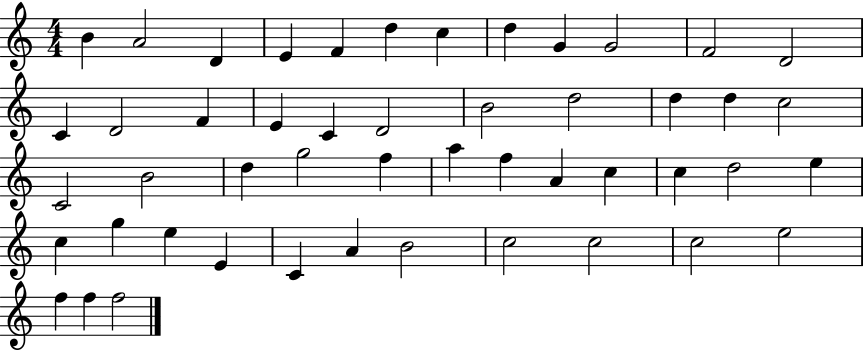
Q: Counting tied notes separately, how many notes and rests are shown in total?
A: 49